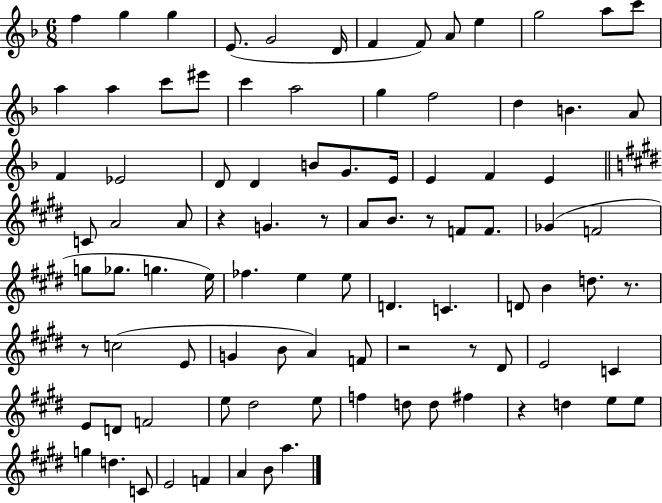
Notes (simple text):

F5/q G5/q G5/q E4/e. G4/h D4/s F4/q F4/e A4/e E5/q G5/h A5/e C6/e A5/q A5/q C6/e E#6/e C6/q A5/h G5/q F5/h D5/q B4/q. A4/e F4/q Eb4/h D4/e D4/q B4/e G4/e. E4/s E4/q F4/q E4/q C4/e A4/h A4/e R/q G4/q. R/e A4/e B4/e. R/e F4/e F4/e. Gb4/q F4/h G5/e Gb5/e. G5/q. E5/s Fb5/q. E5/q E5/e D4/q. C4/q. D4/e B4/q D5/e. R/e. R/e C5/h E4/e G4/q B4/e A4/q F4/e R/h R/e D#4/e E4/h C4/q E4/e D4/e F4/h E5/e D#5/h E5/e F5/q D5/e D5/e F#5/q R/q D5/q E5/e E5/e G5/q D5/q. C4/e E4/h F4/q A4/q B4/e A5/q.